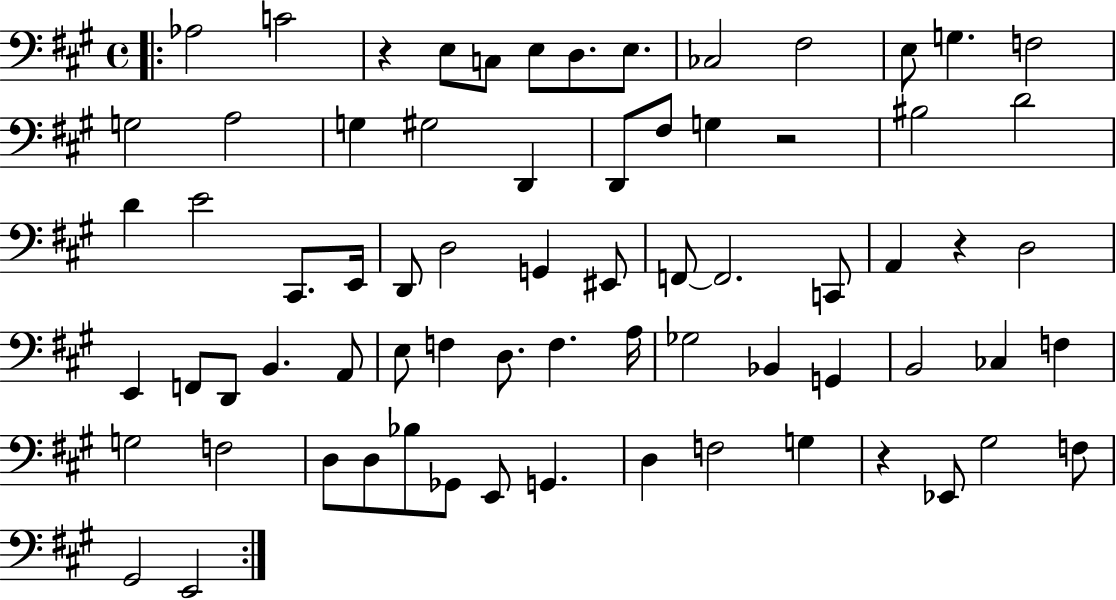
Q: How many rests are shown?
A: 4